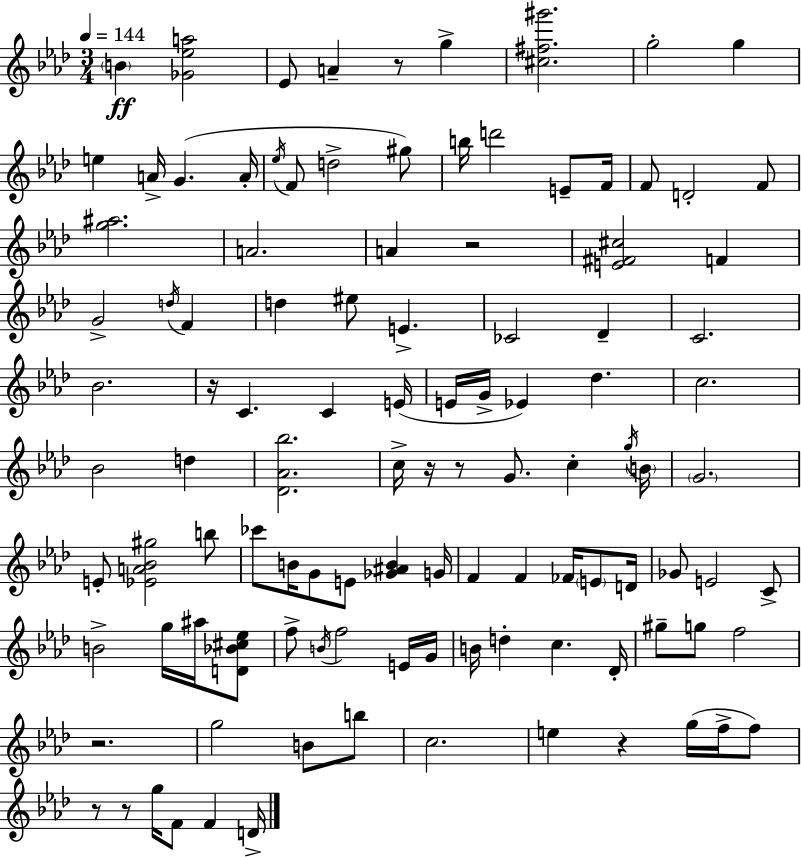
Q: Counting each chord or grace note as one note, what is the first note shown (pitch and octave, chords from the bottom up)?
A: B4